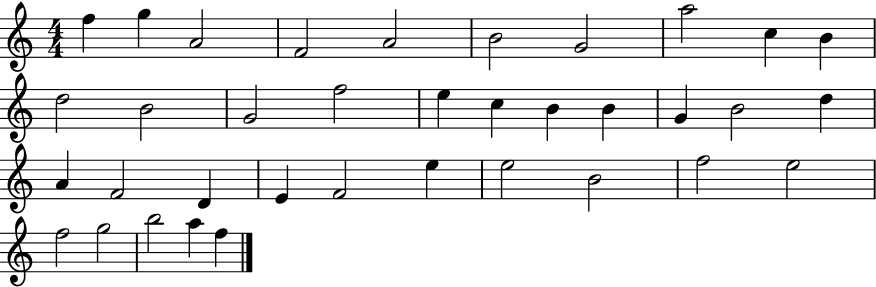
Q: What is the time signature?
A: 4/4